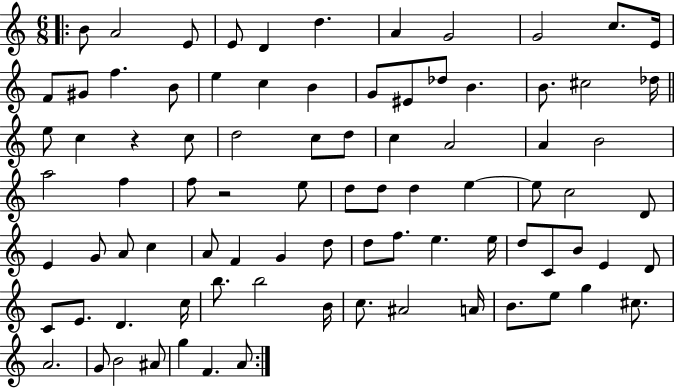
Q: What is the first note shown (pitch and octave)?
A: B4